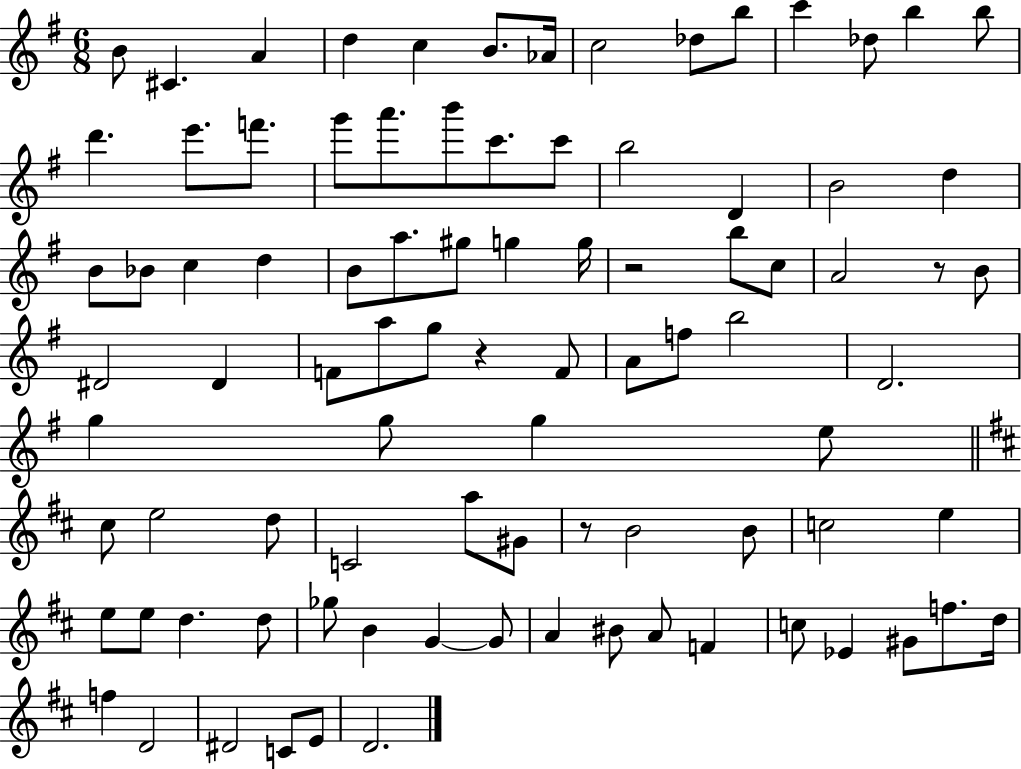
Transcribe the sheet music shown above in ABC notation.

X:1
T:
M:6/8
L:1/8
K:G
B ^C3 A2 | d2 c2 B3/2 _A/2 | c4 _d b | c'2 _d b2 b |
d'3 e'3/2 =f'3/2 | g' a'3/2 b' c'3/2 c' | b4 D2 | B4 d2 |
B _B c2 d2 | B a3/2 ^g =g2 =g/2 | z4 b c | A4 z B |
^D4 ^D2 | =F a g z2 =F | A =f b4 | D6 |
g2 g g2 e ||
K:D
c e4 d | =C4 a ^G | z B4 B | =c4 e2 |
e e d3 d | _g B2 =G2- =G | A2 ^B A =F2 | =c _E2 ^G =f3/2 d/2 |
=f2 D4 | ^D4 =C E | D6 |]